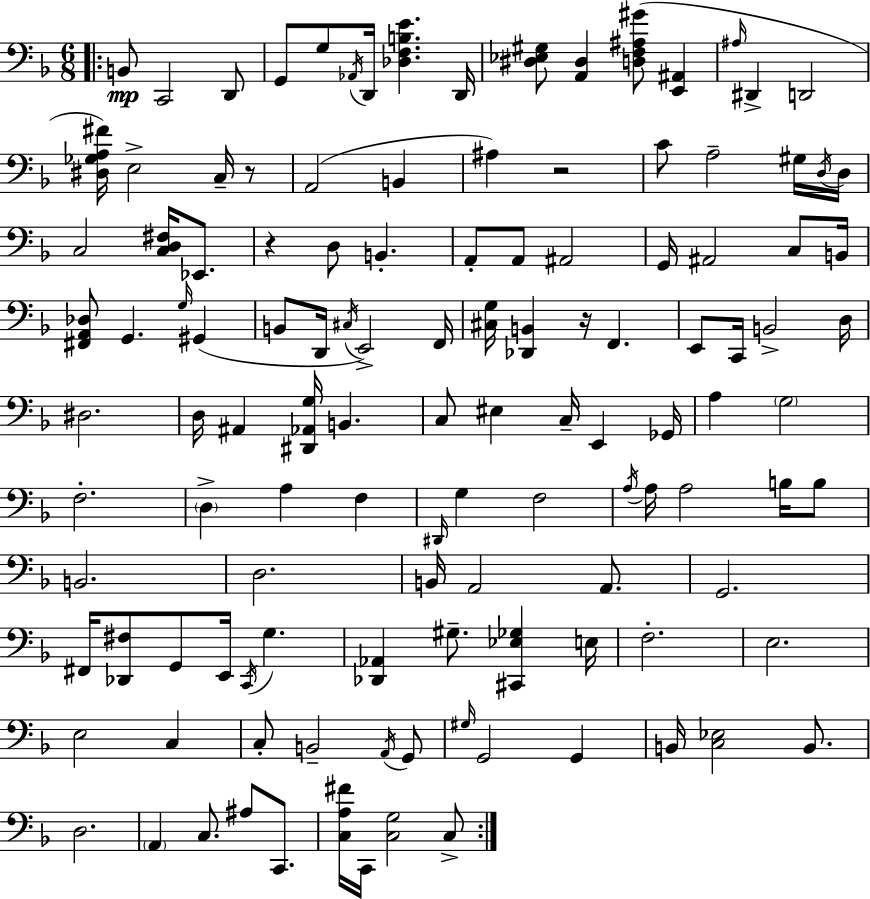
{
  \clef bass
  \numericTimeSignature
  \time 6/8
  \key d \minor
  \repeat volta 2 { \bar ".|:" b,8\mp c,2 d,8 | g,8 g8 \acciaccatura { aes,16 } d,16 <des f b e'>4. d,16 | <dis ees gis>8 <a, dis>4 <d f ais gis'>8( <e, ais,>4 | \grace { ais16 } dis,4-> d,2 | \break <dis ges a fis'>16) e2-> c16-- r8 | a,2( b,4 | ais4) r2 | c'8 a2-- gis16 \acciaccatura { d16 } d16 | \break c2 <c d fis>16 ees,8. | r4 d8 b,4.-. | a,8-. a,8 ais,2 | g,16 ais,2 c8 b,16 | \break <fis, a, des>8 g,4. \grace { g16 } gis,4( | b,8 d,16 \acciaccatura { cis16 } e,2->) f,16 | <cis g>16 <des, b,>4 r16 f,4. | e,8 c,16 b,2-> d16 | \break dis2. | d16 ais,4 <dis, aes, g>16 b,4. | c8 eis4 c16-- e,4 ges,16 | a4 \parenthesize g2 | \break f2.-. | \parenthesize d4-> a4 f4 | \grace { dis,16 } g4 f2 | \acciaccatura { a16 } a16 a2 b16 b8 | \break b,2. | d2. | b,16 a,2 a,8. | g,2. | \break fis,16 <des, fis>8 g,8 e,16 \acciaccatura { c,16 } g4. | <des, aes,>4 gis8.-- <cis, ees ges>4 e16 | f2.-. | e2. | \break e2 c4 | c8-. b,2-- \acciaccatura { a,16 } g,8 | \grace { gis16 } g,2 g,4 | b,16 <c ees>2 b,8. | \break d2. | \parenthesize a,4 c8. ais8 c,8. | <c a fis'>16 c,16 <c g>2 c8-> | }
}